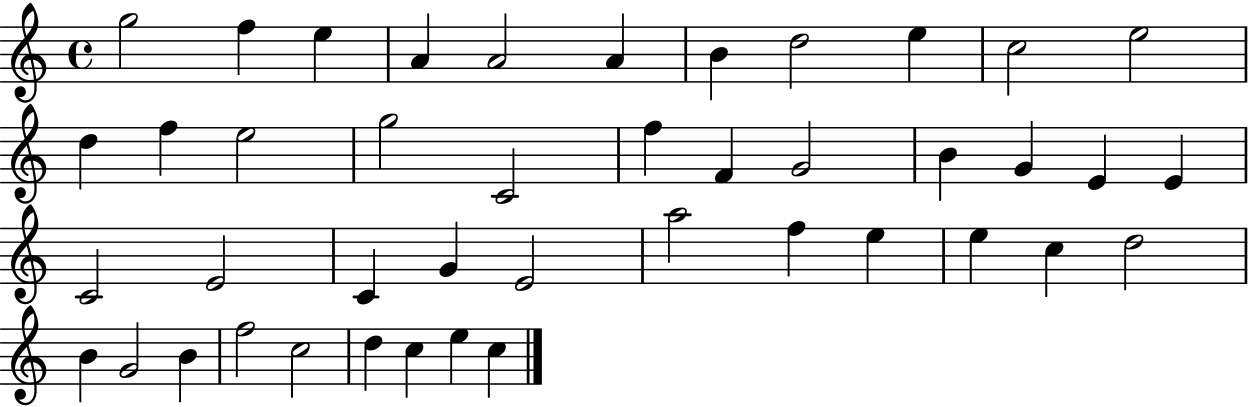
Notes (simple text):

G5/h F5/q E5/q A4/q A4/h A4/q B4/q D5/h E5/q C5/h E5/h D5/q F5/q E5/h G5/h C4/h F5/q F4/q G4/h B4/q G4/q E4/q E4/q C4/h E4/h C4/q G4/q E4/h A5/h F5/q E5/q E5/q C5/q D5/h B4/q G4/h B4/q F5/h C5/h D5/q C5/q E5/q C5/q